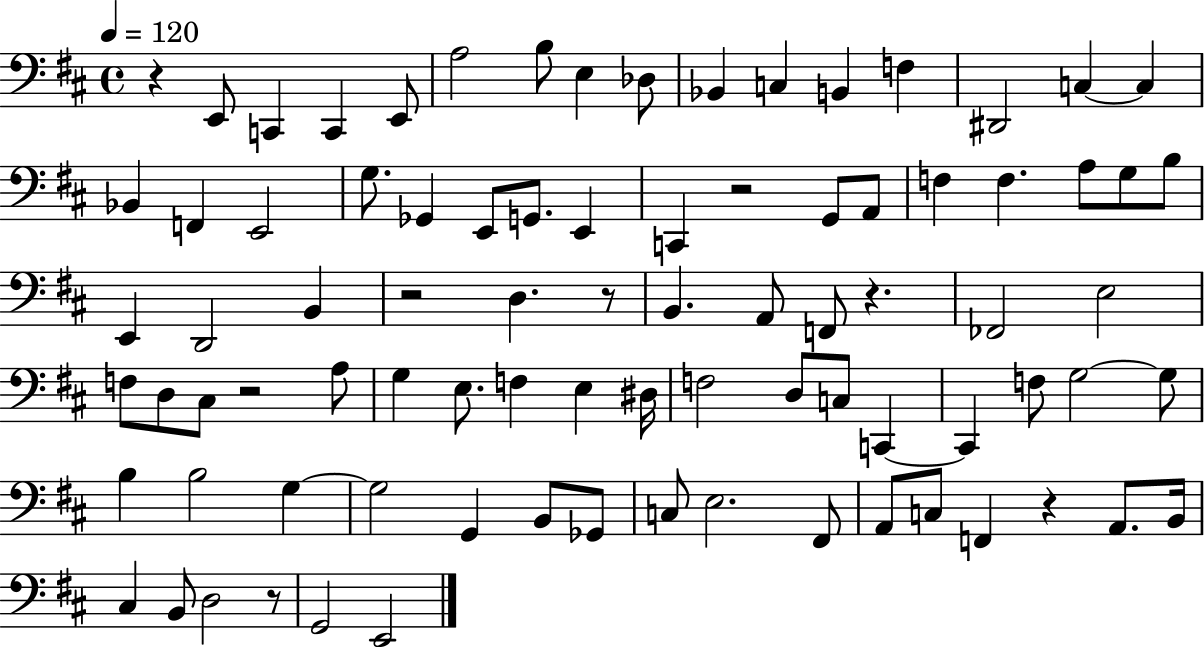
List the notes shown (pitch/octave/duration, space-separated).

R/q E2/e C2/q C2/q E2/e A3/h B3/e E3/q Db3/e Bb2/q C3/q B2/q F3/q D#2/h C3/q C3/q Bb2/q F2/q E2/h G3/e. Gb2/q E2/e G2/e. E2/q C2/q R/h G2/e A2/e F3/q F3/q. A3/e G3/e B3/e E2/q D2/h B2/q R/h D3/q. R/e B2/q. A2/e F2/e R/q. Fb2/h E3/h F3/e D3/e C#3/e R/h A3/e G3/q E3/e. F3/q E3/q D#3/s F3/h D3/e C3/e C2/q C2/q F3/e G3/h G3/e B3/q B3/h G3/q G3/h G2/q B2/e Gb2/e C3/e E3/h. F#2/e A2/e C3/e F2/q R/q A2/e. B2/s C#3/q B2/e D3/h R/e G2/h E2/h